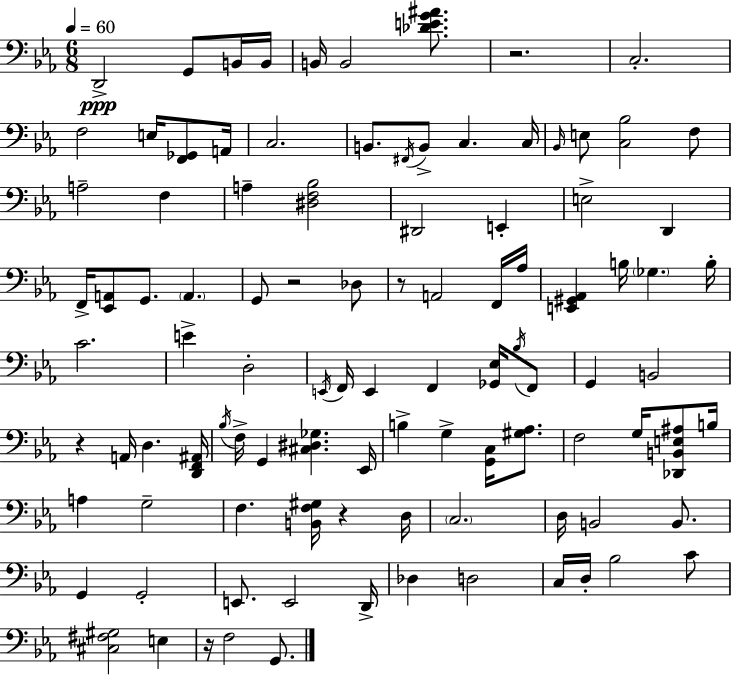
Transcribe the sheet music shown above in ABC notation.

X:1
T:
M:6/8
L:1/8
Q:1/4=60
K:Cm clef=bass
!ppp!!accent!D,,4 G,, =B,,/2 =B,,/2 | =B,,/2 =B,,4 [_D=EG^A]3/2 | z6 | .C,6 |
F,4 =E,/2 [F,,_G,,] =A,,/2 | C,6 | =B,,3/2 {/^F,,/2} !accent!=B,, C,3 C,/2 | {B,,/2} =E, [C,B,]4 F, |
!tenuto!=A,4 F,2 | !tenuto!=A,2 [^D,F,B,]4 | ^D,,4 .=E,,2 | !accent!=E,4 D,,2 |
!accent!F,,/2 [E,,=A,,] G,,3/2 =A,,3 | G,, z4 _D, | z =A,,4 F,,/2 _A,/2 | [=E,,^G,,A,,]2 =B,/2 _G,3 .=B,/2 |
C6 | !accent!=E2 .D,4 | {/=E,,/2} F,,/2 =E,,2 F,,2 [_G,,_E,]/2 {/B,/2} F,, | G,,2 =B,,4 |
z2 =A,,/2 D,3 [D,,F,,^A,,]/2 | {/B,/2} !accent!F,/2 G,,2 [^C,^D,_G,]3 E,,/2 | !accent!=B,2 !accent!G,2 [G,,C,]/2 [^G,A,]3/2 | F,4 G,/2 [_D,,=B,,=E,^A,] =B,/2 |
=A,2 !tenuto!G,4 | F,3 [=B,,F,^G,]/2 z2 D,/2 | C,6 | D,/2 =B,,4 =B,,3/2 |
G,,2 .G,,4 | =E,,3/2 =E,,4 !accent!D,,/2 | _D,2 =D,4 | C,/2 .D,/2 B,4 C |
[^C,^F,^G,]4 =E,2 | z/2 F,4 G,,3/2 |]